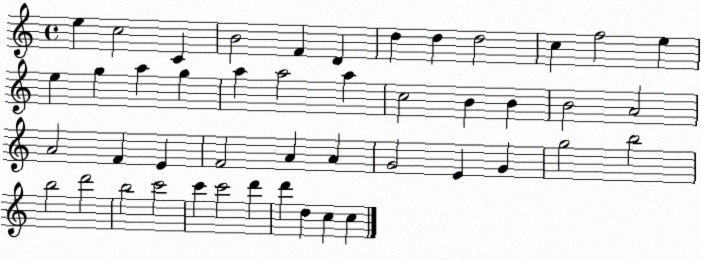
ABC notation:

X:1
T:
M:C
L:1/8
K:C
e2 c4 C2 | B4 F2 D2 | d2 d2 d4 | c2 f4 e2 |
e2 g2 a2 g2 | a2 a4 a2 | c4 B2 B2 | B4 A4 |
A4 F2 E2 | F4 A2 A2 | G4 E2 G2 | g4 b4 |
b4 d'4 | b4 c'4 | c'2 c'4 d'2 | d'2 d2 c2 c2 |]